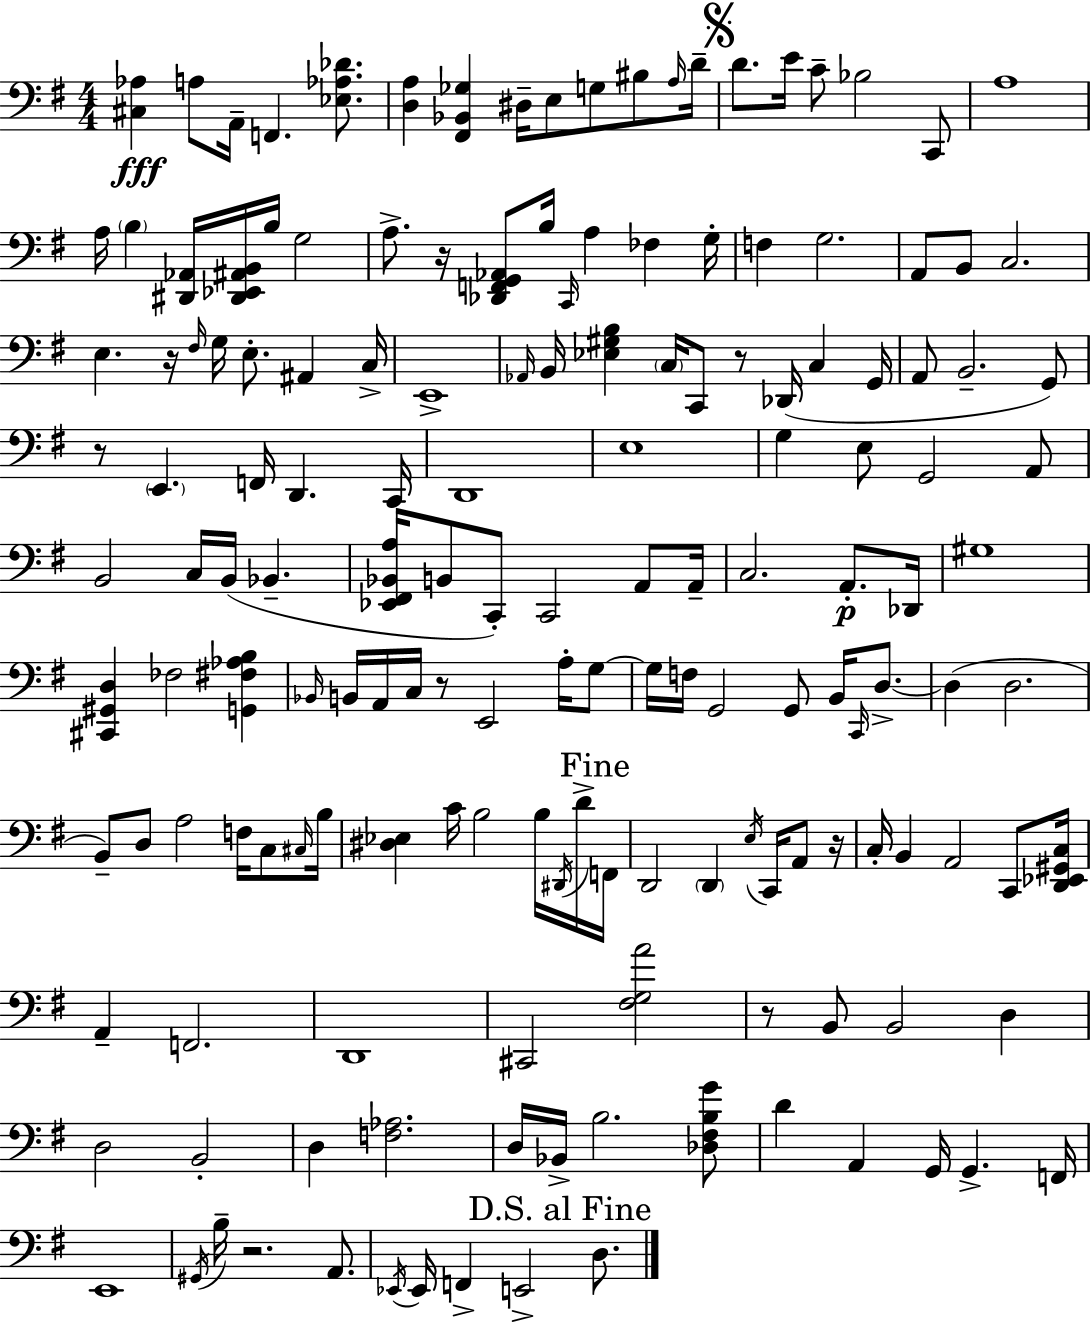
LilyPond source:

{
  \clef bass
  \numericTimeSignature
  \time 4/4
  \key g \major
  <cis aes>4\fff a8 a,16-- f,4. <ees aes des'>8. | <d a>4 <fis, bes, ges>4 dis16-- e8 g8 bis8 \grace { a16 } d'16-- | \mark \markup { \musicglyph "scripts.segno" } d'8. e'16 c'8-- bes2 c,8 | a1 | \break a16 \parenthesize b4 <dis, aes,>16 <dis, ees, ais, b,>16 b16 g2 | a8.-> r16 <des, f, g, aes,>8 b16 \grace { c,16 } a4 fes4 g16-. | f4 g2. | a,8 b,8 c2. | \break e4. r16 \grace { fis16 } g16 e8.-. ais,4 c16-> | e,1-> | \grace { aes,16 } b,16 <ees gis b>4 \parenthesize c16 c,8 r8 des,16( c4 g,16 | a,8 b,2.-- g,8) | \break r8 \parenthesize e,4. f,16 d,4. c,16 | d,1 | e1 | g4 e8 g,2 a,8 | \break b,2 c16 b,16( bes,4.-- | <ees, fis, bes, a>16 b,8 c,8-.) c,2 a,8 a,16-- | c2. a,8.-.\p des,16 | gis1 | \break <cis, gis, d>4 fes2 <g, fis aes b>4 | \grace { bes,16 } b,16 a,16 c16 r8 e,2 a16-. g8~ | g16 f16 g,2 g,8 b,16 \grace { c,16 } d8.->~ | d4( d2. | \break b,8--) d8 a2 f16 c8 \grace { cis16 } b16 | <dis ees>4 c'16 b2 b16 \acciaccatura { dis,16 } d'16-> f,16 | \once \override Score.RehearsalMark.break-visibility = #begin-of-line-invisible \once \override Score.RehearsalMark.self-alignment-X = #RIGHT \mark "Fine" d,2 \parenthesize d,4 \acciaccatura { e16 } c,16 a,8 r16 | c16-. b,4 a,2 c,8 <d, ees, gis, c>16 | \break a,4-- f,2. | d,1 | cis,2 <fis g a'>2 | r8 b,8 b,2 d4 | \break d2 b,2-. | d4 <f aes>2. | d16 bes,16-> b2. <des fis b g'>8 | d'4 a,4 g,16 g,4.-> f,16 | \break e,1 | \acciaccatura { gis,16 } b16-- r2. a,8. | \acciaccatura { ees,16 } ees,16 f,4-> e,2-> d8. | \once \override Score.RehearsalMark.break-visibility = #begin-of-line-invisible \once \override Score.RehearsalMark.self-alignment-X = #RIGHT \mark "D.S. al Fine" \bar "|."
}